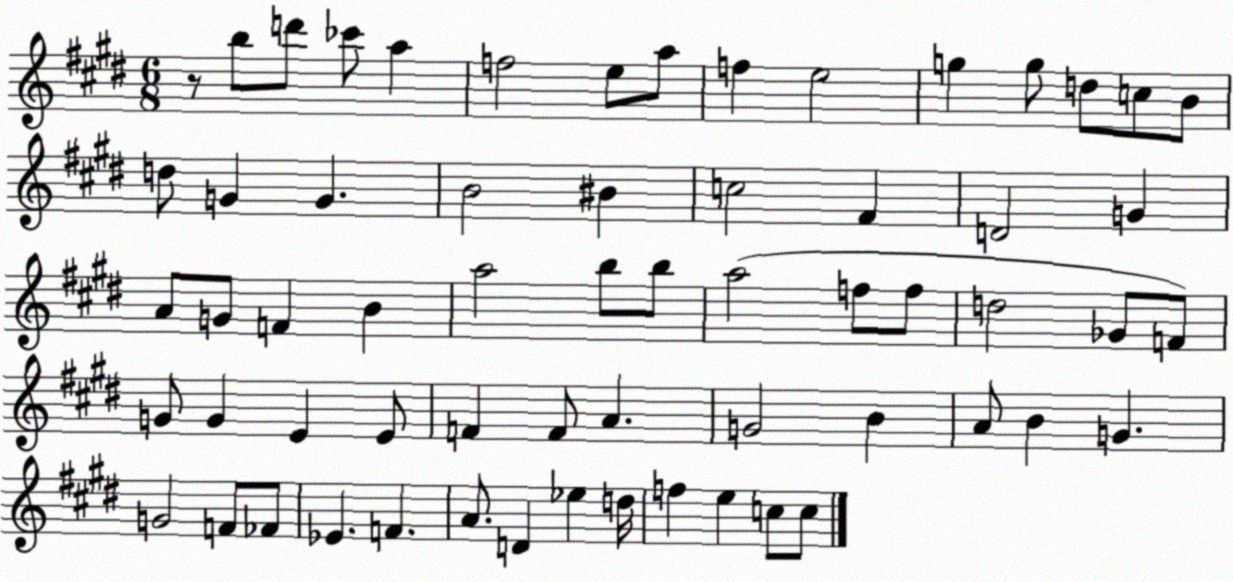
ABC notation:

X:1
T:
M:6/8
L:1/8
K:E
z b =d' _c' a2 | =f4 e a | =f2 e4 | =g2 =g =d =c B |
=d =G2 =G3 | B4 ^B2 | =c4 F2 | =D4 =G2 |
A =G =F2 B2 | a4 b b | (a4 =f =f | =d4 _G =F) |
=G =G2 E2 E | =F2 =F A3 | =G4 B2 | A B2 =G3 |
=G4 =F _F | _E3 =F3 | A3/2 =D2 _e2 =d/2 | =f2 e2 =c =c |]